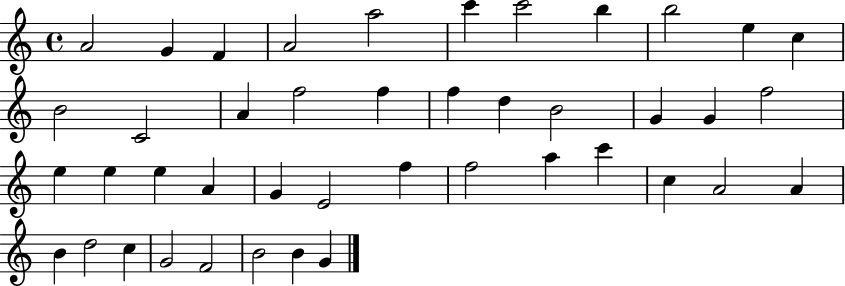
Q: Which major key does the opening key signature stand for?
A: C major